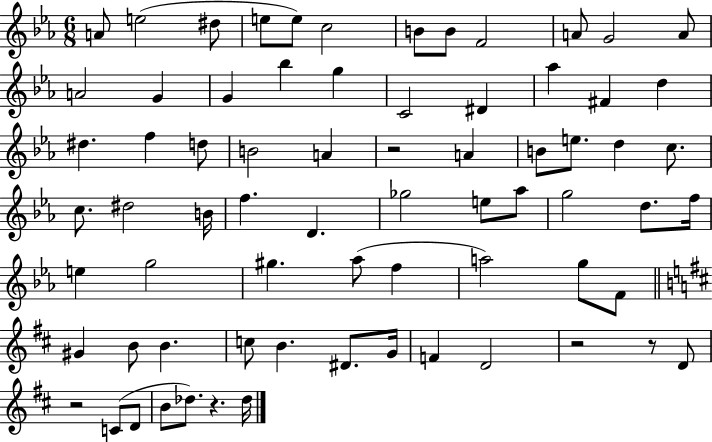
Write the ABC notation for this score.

X:1
T:
M:6/8
L:1/8
K:Eb
=A (=e4 ^d | =e =e) c4 | =B =B F4 | =A G4 =A |
=A4 G2 | G2 b2 g2 | C4 ^D2 | a2 ^F2 d2 |
^d3 f2 =d | =B4 =A2 | z4 =A2 | =B =e3/2 d2 c3/2 |
c3/2 ^d4 =B/2 | f3 D3 | _g4 =e a | g4 d3/2 f/2 |
=e2 g4 | ^g3 (a f2 | =a4) g F ||
K:D
^G2 B B3 | =c B3 ^D3/2 G/2 | =F2 D4 | z4 z D |
z4 (=C D | B _d3/2) z3 _d/2 |]